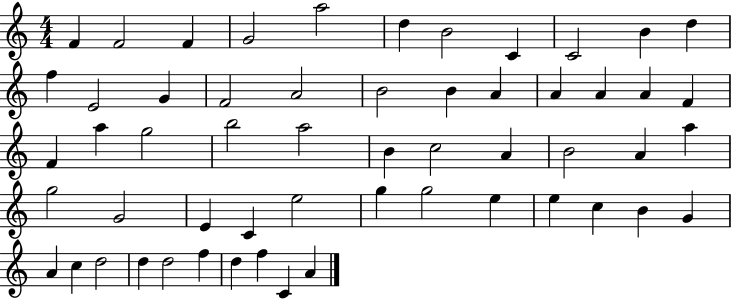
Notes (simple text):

F4/q F4/h F4/q G4/h A5/h D5/q B4/h C4/q C4/h B4/q D5/q F5/q E4/h G4/q F4/h A4/h B4/h B4/q A4/q A4/q A4/q A4/q F4/q F4/q A5/q G5/h B5/h A5/h B4/q C5/h A4/q B4/h A4/q A5/q G5/h G4/h E4/q C4/q E5/h G5/q G5/h E5/q E5/q C5/q B4/q G4/q A4/q C5/q D5/h D5/q D5/h F5/q D5/q F5/q C4/q A4/q